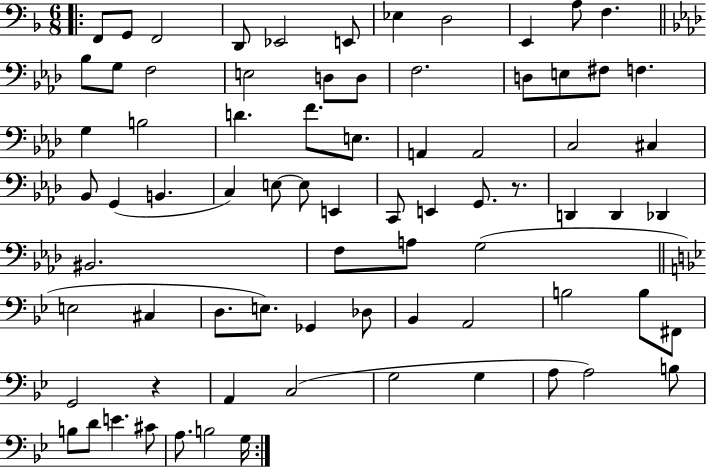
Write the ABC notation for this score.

X:1
T:
M:6/8
L:1/8
K:F clef=bass
|: F,, G,, F,,4 | D,, _E,,4 =E,, | _E,2 D,4 | E,,2 A, F,3 ||
K:Fm clef=bass
B, G, F,4 | =E,4 =D, =D, | F,6 | =D, =E, ^F, =F,3 |
G,2 =B,4 | =D3 F3/2 =E,3/2 | =A,,2 =A,,4 | C,4 ^C,2 |
B,, (G,,2 =B,,3 | C,2) =E,- =E, =E,,2 | C,, =E,,2 G,,3/2 z3/2 | =D,,2 =D,,2 _D,,2 |
^B,,6 | F, =A, (G,4 ||
K:Bb clef=bass
=E,4 ^C,2 | D,3/2 =E,3/2) _G,,2 _D, | B,,2 A,,4 | =B,4 =B, ^F,, |
G,,4 z2 | A,,2 (C,4 | G,4 G,2 | A, A,4) =B, |
=B, D =E3 ^C | A,3/2 =B,4 G,/2 :|